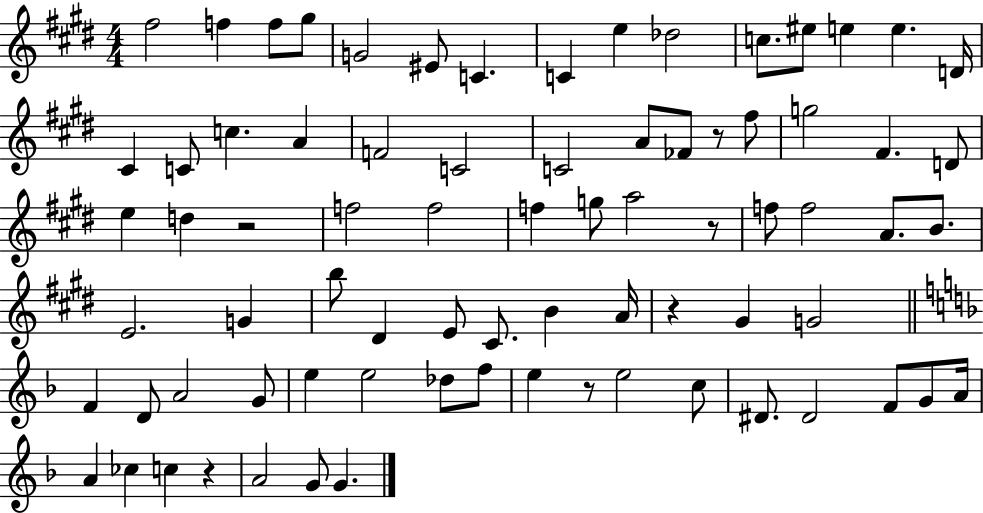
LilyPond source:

{
  \clef treble
  \numericTimeSignature
  \time 4/4
  \key e \major
  fis''2 f''4 f''8 gis''8 | g'2 eis'8 c'4. | c'4 e''4 des''2 | c''8. eis''8 e''4 e''4. d'16 | \break cis'4 c'8 c''4. a'4 | f'2 c'2 | c'2 a'8 fes'8 r8 fis''8 | g''2 fis'4. d'8 | \break e''4 d''4 r2 | f''2 f''2 | f''4 g''8 a''2 r8 | f''8 f''2 a'8. b'8. | \break e'2. g'4 | b''8 dis'4 e'8 cis'8. b'4 a'16 | r4 gis'4 g'2 | \bar "||" \break \key d \minor f'4 d'8 a'2 g'8 | e''4 e''2 des''8 f''8 | e''4 r8 e''2 c''8 | dis'8. dis'2 f'8 g'8 a'16 | \break a'4 ces''4 c''4 r4 | a'2 g'8 g'4. | \bar "|."
}